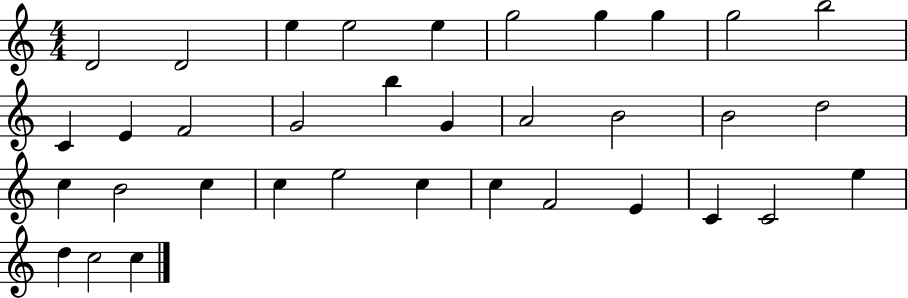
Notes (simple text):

D4/h D4/h E5/q E5/h E5/q G5/h G5/q G5/q G5/h B5/h C4/q E4/q F4/h G4/h B5/q G4/q A4/h B4/h B4/h D5/h C5/q B4/h C5/q C5/q E5/h C5/q C5/q F4/h E4/q C4/q C4/h E5/q D5/q C5/h C5/q